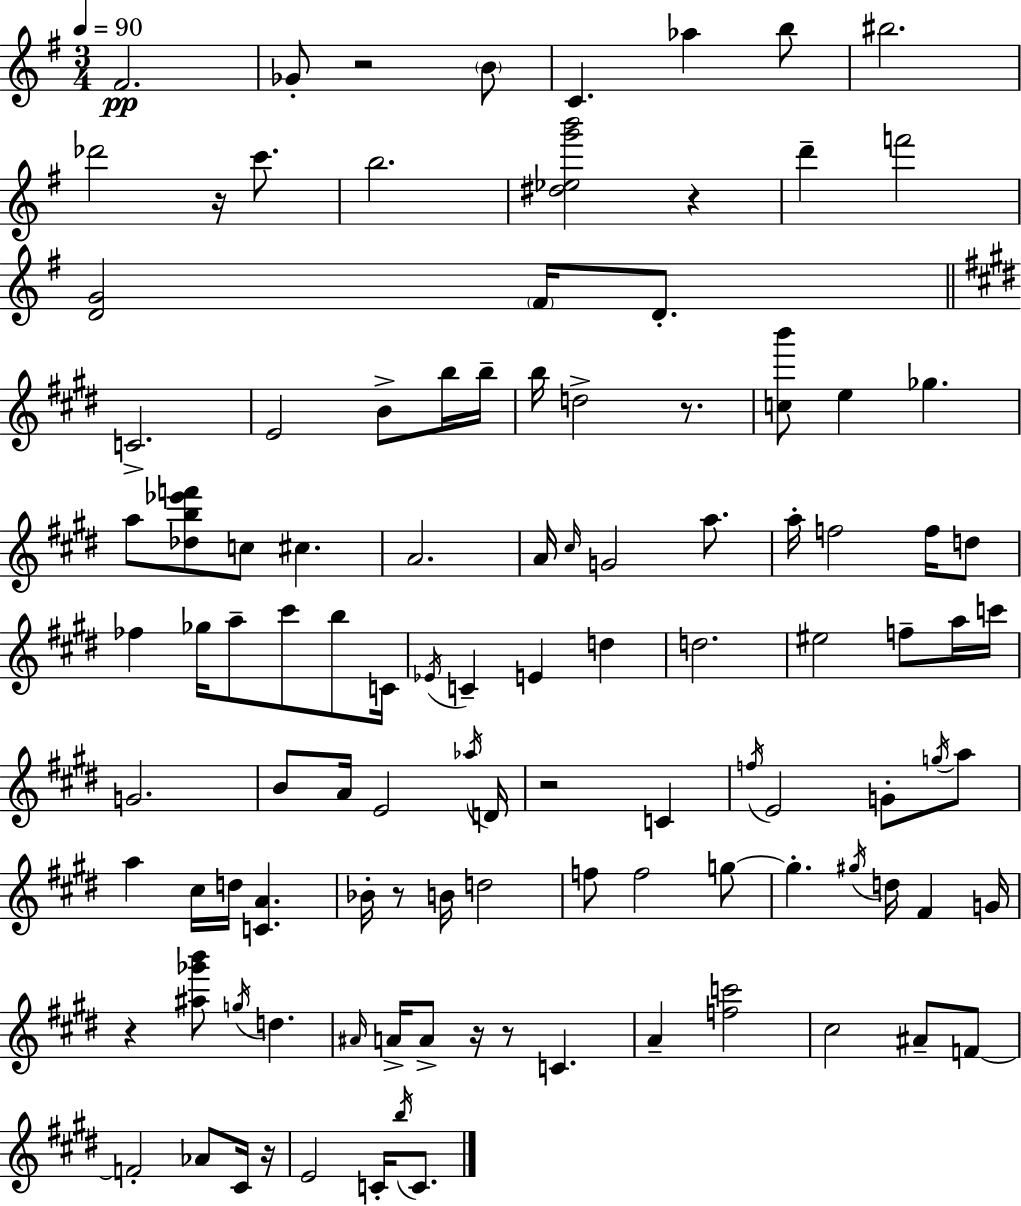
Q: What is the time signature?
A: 3/4